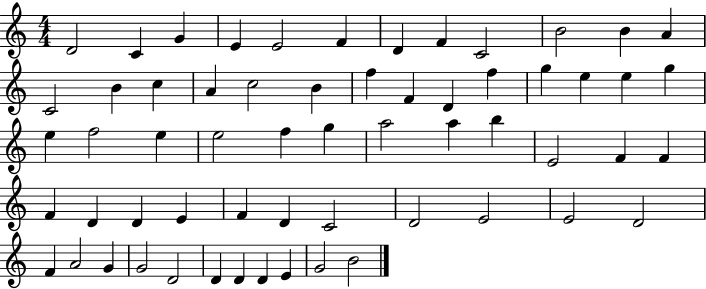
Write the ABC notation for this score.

X:1
T:
M:4/4
L:1/8
K:C
D4 C2 G2 | E2 E4 F2 | D2 F2 C4 | B4 B2 A2 |
C4 B2 c2 | A2 c4 B2 | f2 F2 D2 f2 | g2 e2 e2 g2 |
e2 f4 e2 | e4 f2 g2 | a4 a2 b2 | E4 F2 F2 |
F2 D2 D2 E2 | F2 D2 C4 | D4 E4 | E4 D4 |
F2 A4 G2 | G4 D4 | D2 D2 D2 E2 | G4 B4 |]